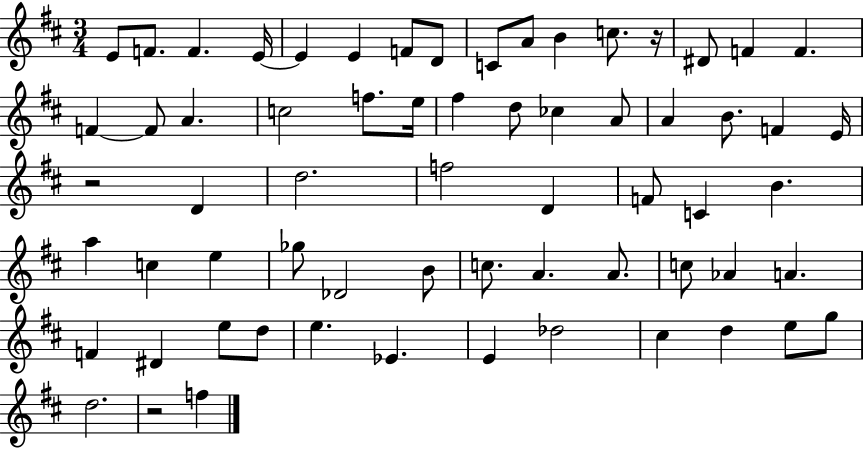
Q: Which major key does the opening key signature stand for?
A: D major